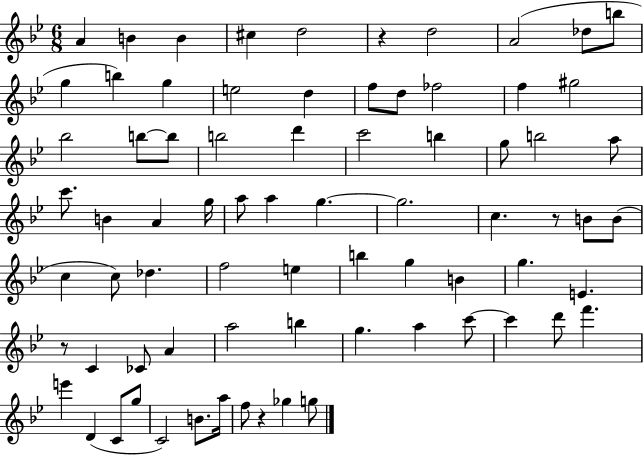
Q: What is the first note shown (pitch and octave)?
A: A4